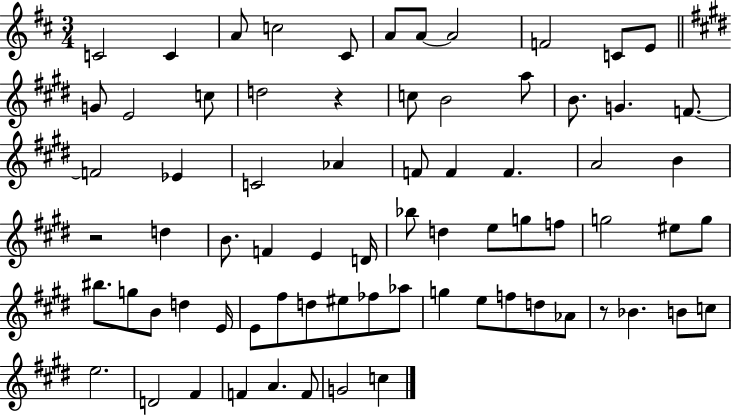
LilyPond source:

{
  \clef treble
  \numericTimeSignature
  \time 3/4
  \key d \major
  c'2 c'4 | a'8 c''2 cis'8 | a'8 a'8~ a'2 | f'2 c'8 e'8 | \break \bar "||" \break \key e \major g'8 e'2 c''8 | d''2 r4 | c''8 b'2 a''8 | b'8. g'4. f'8.~ | \break f'2 ees'4 | c'2 aes'4 | f'8 f'4 f'4. | a'2 b'4 | \break r2 d''4 | b'8. f'4 e'4 d'16 | bes''8 d''4 e''8 g''8 f''8 | g''2 eis''8 g''8 | \break bis''8. g''8 b'8 d''4 e'16 | e'8 fis''8 d''8 eis''8 fes''8 aes''8 | g''4 e''8 f''8 d''8 aes'8 | r8 bes'4. b'8 c''8 | \break e''2. | d'2 fis'4 | f'4 a'4. f'8 | g'2 c''4 | \break \bar "|."
}